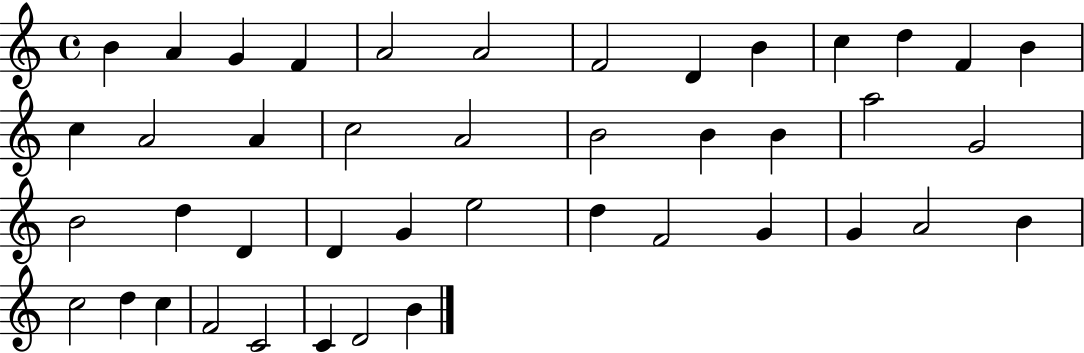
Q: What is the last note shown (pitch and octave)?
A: B4